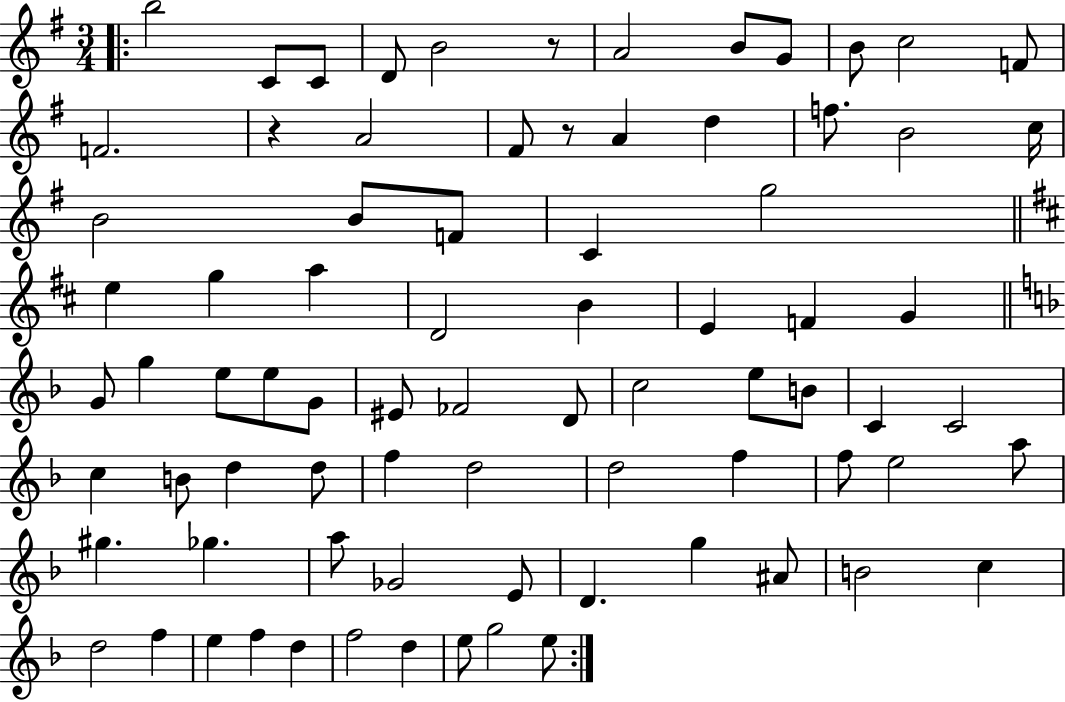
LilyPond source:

{
  \clef treble
  \numericTimeSignature
  \time 3/4
  \key g \major
  \repeat volta 2 { \bar ".|:" b''2 c'8 c'8 | d'8 b'2 r8 | a'2 b'8 g'8 | b'8 c''2 f'8 | \break f'2. | r4 a'2 | fis'8 r8 a'4 d''4 | f''8. b'2 c''16 | \break b'2 b'8 f'8 | c'4 g''2 | \bar "||" \break \key b \minor e''4 g''4 a''4 | d'2 b'4 | e'4 f'4 g'4 | \bar "||" \break \key f \major g'8 g''4 e''8 e''8 g'8 | eis'8 fes'2 d'8 | c''2 e''8 b'8 | c'4 c'2 | \break c''4 b'8 d''4 d''8 | f''4 d''2 | d''2 f''4 | f''8 e''2 a''8 | \break gis''4. ges''4. | a''8 ges'2 e'8 | d'4. g''4 ais'8 | b'2 c''4 | \break d''2 f''4 | e''4 f''4 d''4 | f''2 d''4 | e''8 g''2 e''8 | \break }
}